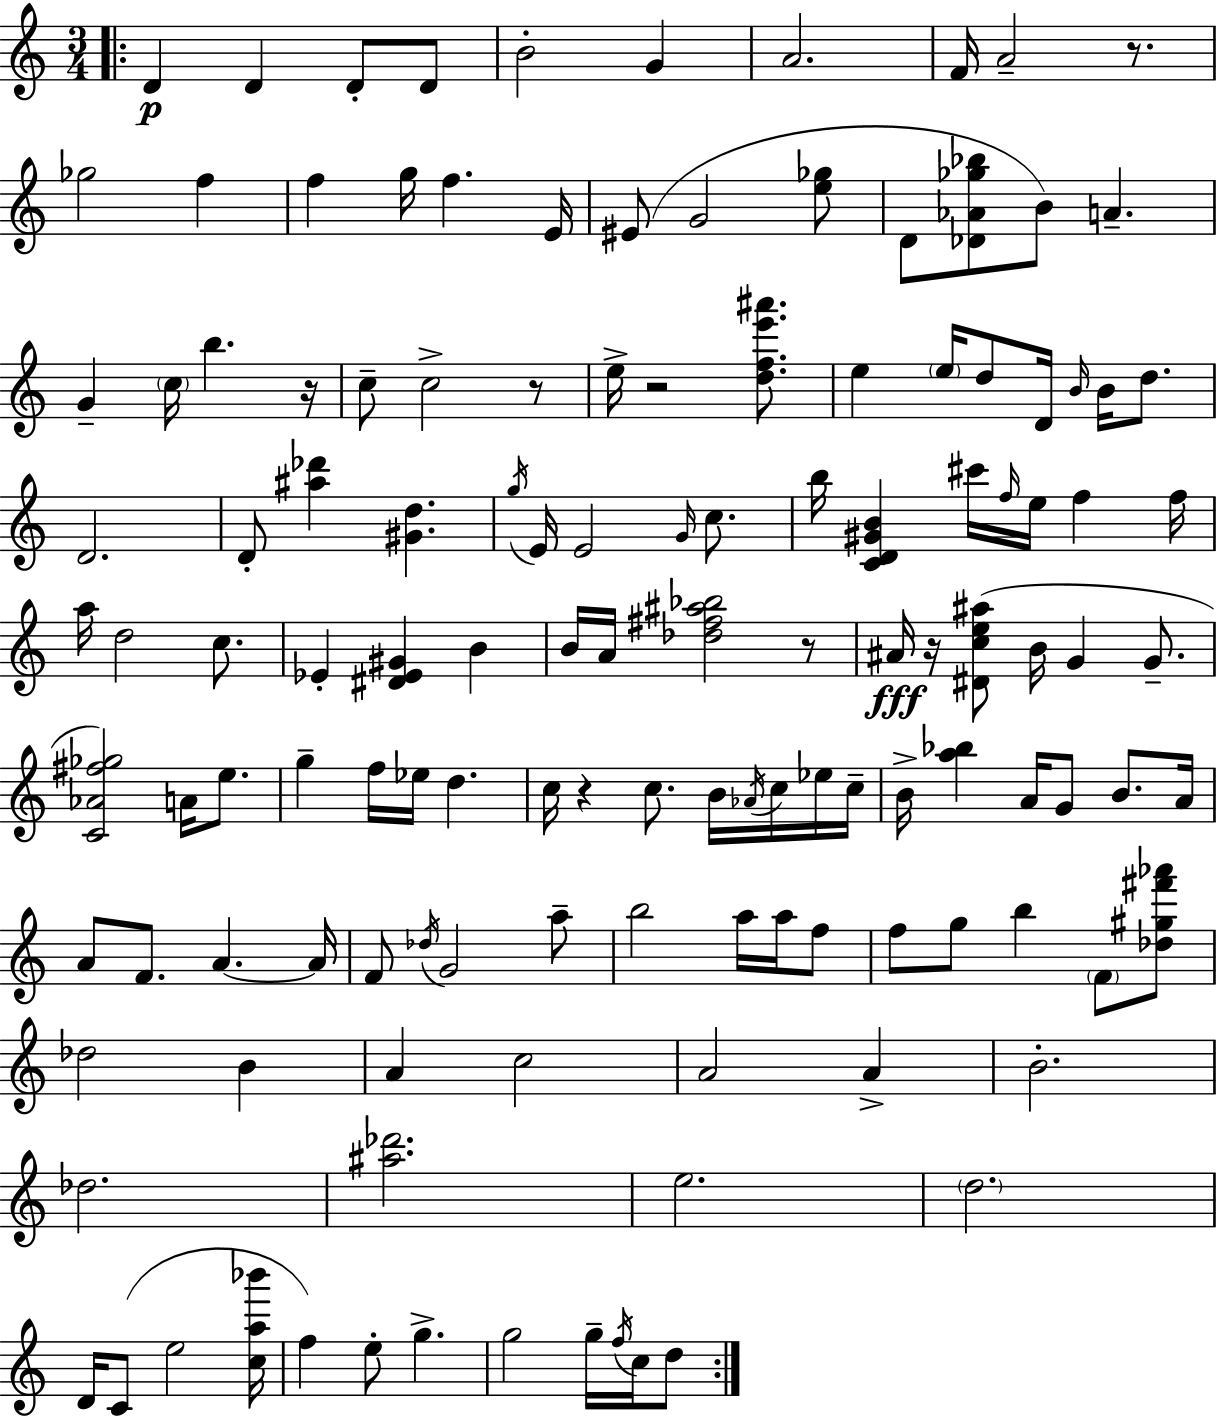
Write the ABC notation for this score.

X:1
T:
M:3/4
L:1/8
K:C
|: !p!D2 D2 .D D | .B4 G2 | A6 | F/2 !tenuto!A4 z3/2 |
_g4 f2 | f2 g/2 f3 E/2 | (^E G4 [=e_g] | D [_D_A_g_b] =B) !tenuto!=A3 |
!tenuto!G2 c/2 b3 z/2 | !tenuto!c !accent!c4 z | !accent!e/2 z4 [dfe'^a']3/2 | e2 e/2 d D/2 {B/2} B/2 d3/2 |
D6 | .D [^a_d']2 [^G=d]3 | {/g/2} E/2 E4 {G/2} c3/2 | b/2 [CD^GB]2 ^c'/2 {f/2} e/2 f2 f/2 |
a/2 d4 c3/2 | ._E2 [^D_E^G]2 B2 | B/2 A/2 [_d^f^a_b]4 z | !fff!^A/2 z/2 ([^Dce^a] B/2 G2 !tenuto!G3/2 |
[C_A^f_g]4) =A/2 e3/2 | !tenuto!g2 f/2 _e/2 d3 | c/2 z2 c3/2 B/2 {/_A/2} c/2 _e/2 !tenuto!c/2 | !accent!B/2 [a_b]2 A/2 G =B3/2 A/2 |
A F3/2 A3- A/2 | F {/_d/2} G4 !tenuto!a | b4 a/2 a/2 f | f g b2 F [_d^g^f'_a'] |
_d4 B2 | A2 c4 | A4 !accent!A2 | .B6 |
_d6 | [^a_d']6 | e6 | d6 |
D/2 (C e4 [ca_b']/2 | f2) .e !accent!g3 | g4 !tenuto!g/2 {/f/2} c/2 d :|